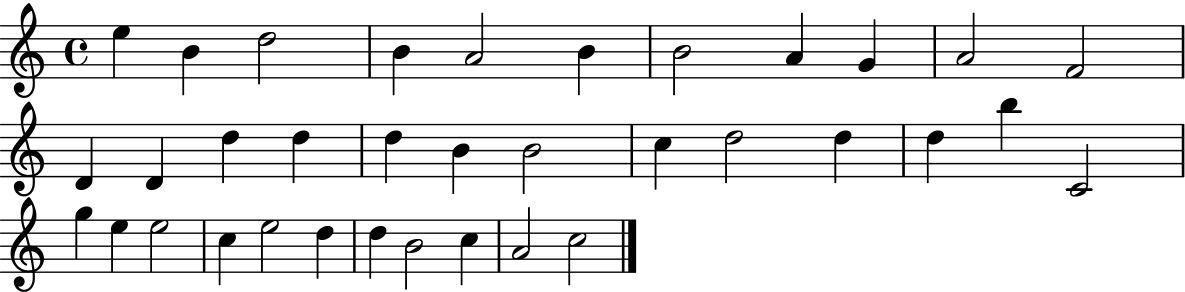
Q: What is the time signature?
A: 4/4